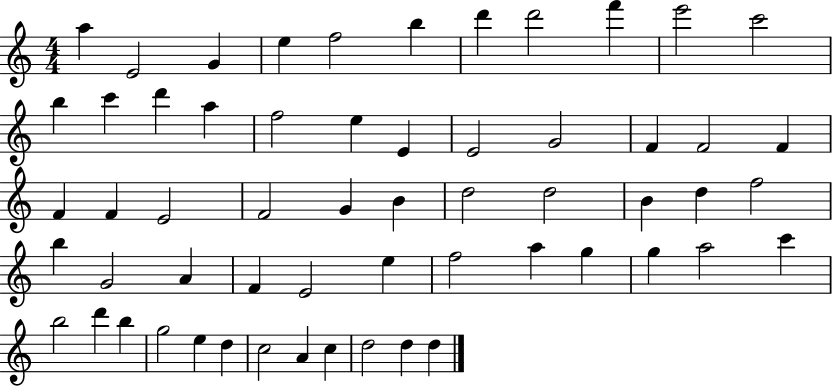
X:1
T:
M:4/4
L:1/8
K:C
a2 E4 G2 | e2 f4 b2 | d'2 d'4 f'2 | e'4 c'4 |
b2 c'2 d'2 a2 | f4 e2 E2 | E4 G4 | F2 F4 F2 |
F2 F2 E4 | F4 G2 B2 | d4 d4 | B2 d2 f4 |
b2 G4 A2 | F2 E4 e2 | f4 a2 g2 | g2 a4 c'2 |
b4 d'2 b2 | g4 e2 d2 | c4 A2 c2 | d4 d2 d2 |]